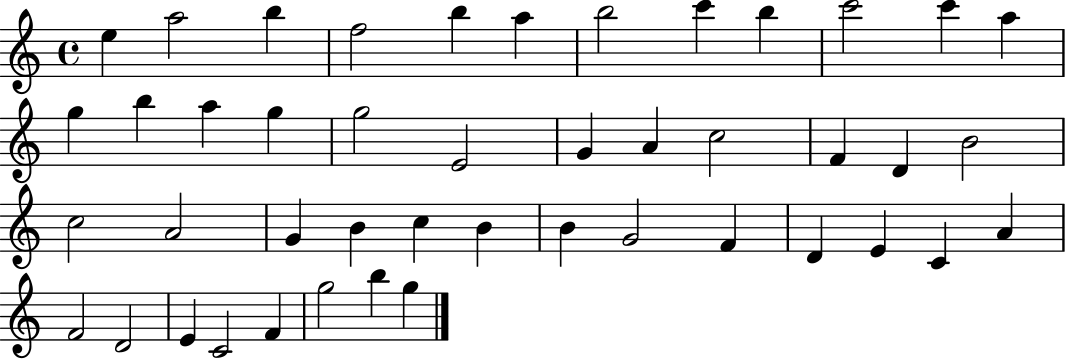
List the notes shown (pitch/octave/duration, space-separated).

E5/q A5/h B5/q F5/h B5/q A5/q B5/h C6/q B5/q C6/h C6/q A5/q G5/q B5/q A5/q G5/q G5/h E4/h G4/q A4/q C5/h F4/q D4/q B4/h C5/h A4/h G4/q B4/q C5/q B4/q B4/q G4/h F4/q D4/q E4/q C4/q A4/q F4/h D4/h E4/q C4/h F4/q G5/h B5/q G5/q